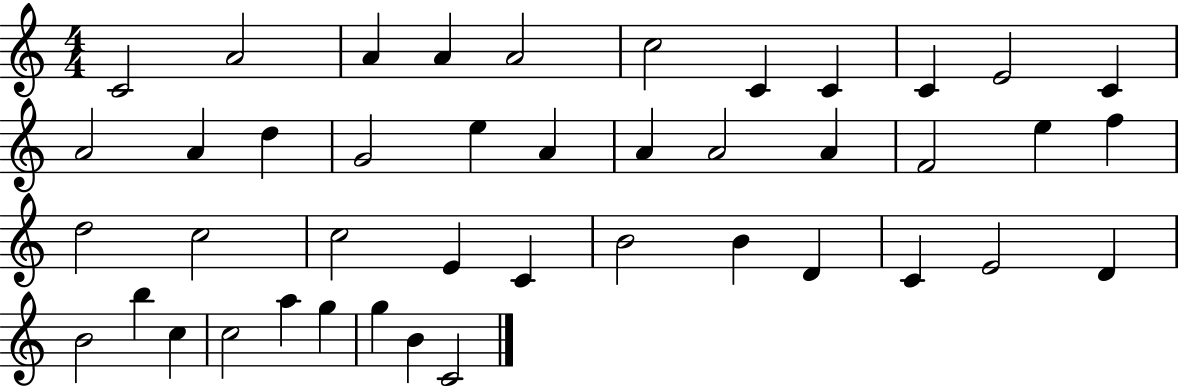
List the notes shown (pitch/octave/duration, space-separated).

C4/h A4/h A4/q A4/q A4/h C5/h C4/q C4/q C4/q E4/h C4/q A4/h A4/q D5/q G4/h E5/q A4/q A4/q A4/h A4/q F4/h E5/q F5/q D5/h C5/h C5/h E4/q C4/q B4/h B4/q D4/q C4/q E4/h D4/q B4/h B5/q C5/q C5/h A5/q G5/q G5/q B4/q C4/h